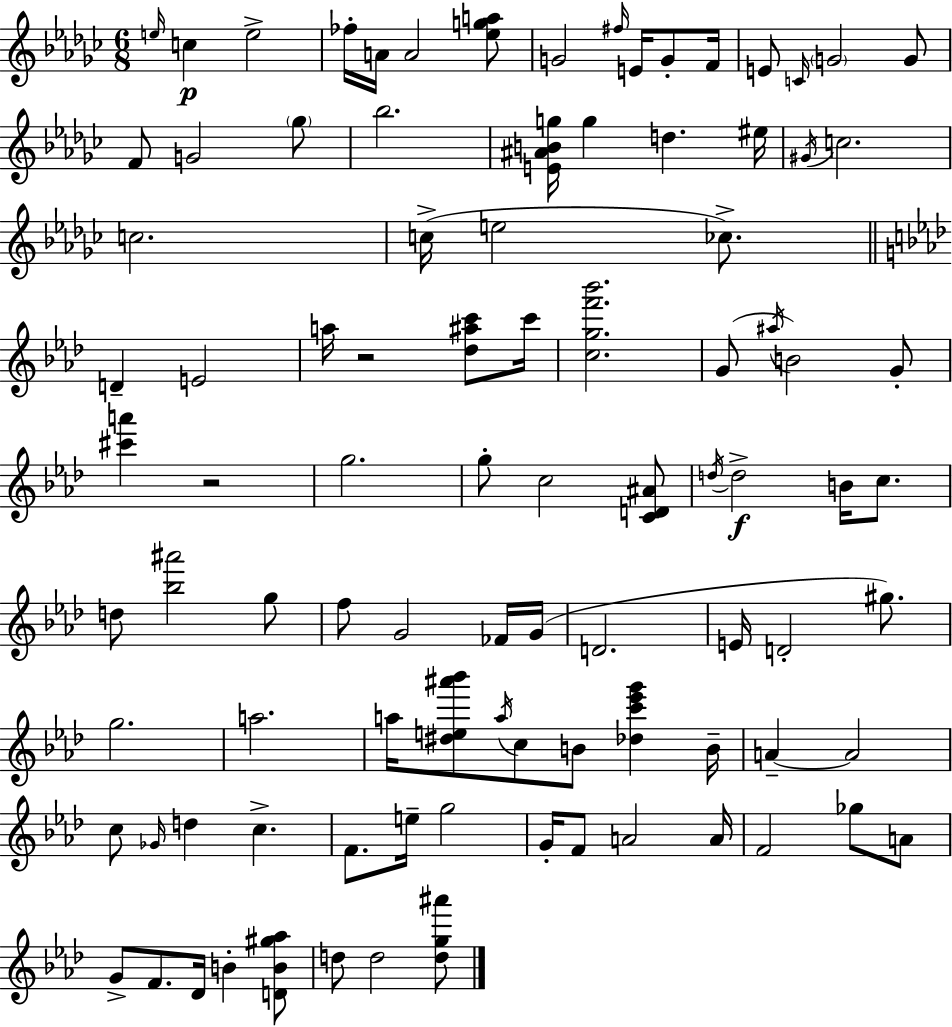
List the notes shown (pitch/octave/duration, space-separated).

{E5/s} C5/q E5/h Fb5/s A4/s A4/h [Eb5,G5,A5]/e G4/h {F#5/s} E4/s G4/e F4/s E4/e {C4/s} G4/h G4/e F4/e G4/h Gb5/e Bb5/h. [E4,A#4,B4,G5]/s G5/q D5/q. E#5/s {G#4/s} C5/h. C5/h. C5/s E5/h Cb5/e. D4/q E4/h A5/s R/h [Db5,A#5,C6]/e C6/s [C5,G5,F6,Bb6]/h. G4/e {A#5/s} B4/h G4/e [C#6,A6]/q R/h G5/h. G5/e C5/h [C4,D4,A#4]/e {D5/s} D5/h B4/s C5/e. D5/e [Bb5,A#6]/h G5/e F5/e G4/h Fb4/s G4/s D4/h. E4/s D4/h G#5/e. G5/h. A5/h. A5/s [D#5,E5,A#6,Bb6]/e {A5/s} C5/e B4/e [Db5,C6,Eb6,G6]/q B4/s A4/q A4/h C5/e {Gb4/s} D5/q C5/q. F4/e. E5/s G5/h G4/s F4/e A4/h A4/s F4/h Gb5/e A4/e G4/e F4/e. Db4/s B4/q [D4,B4,G#5,Ab5]/e D5/e D5/h [D5,G5,A#6]/e